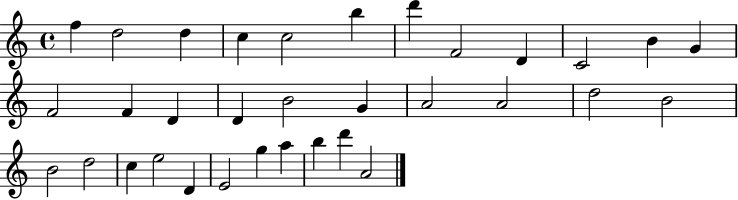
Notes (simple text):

F5/q D5/h D5/q C5/q C5/h B5/q D6/q F4/h D4/q C4/h B4/q G4/q F4/h F4/q D4/q D4/q B4/h G4/q A4/h A4/h D5/h B4/h B4/h D5/h C5/q E5/h D4/q E4/h G5/q A5/q B5/q D6/q A4/h